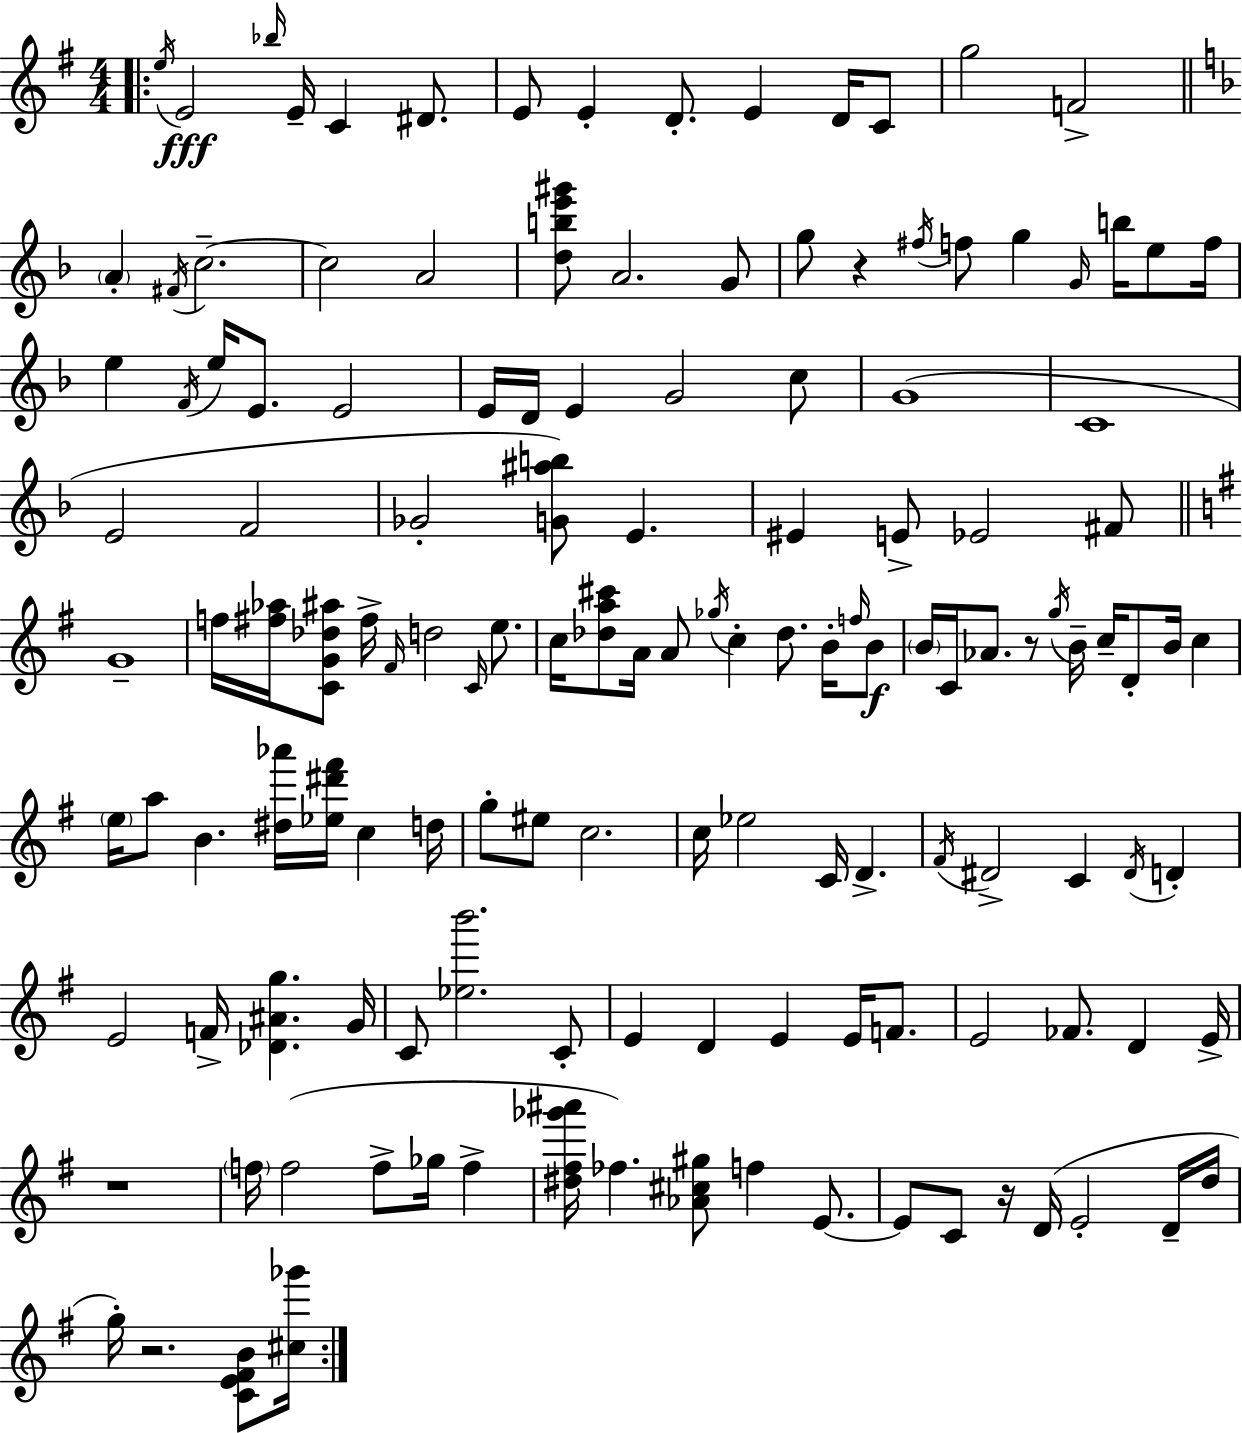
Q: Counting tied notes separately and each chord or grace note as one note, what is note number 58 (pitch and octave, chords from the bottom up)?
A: D5